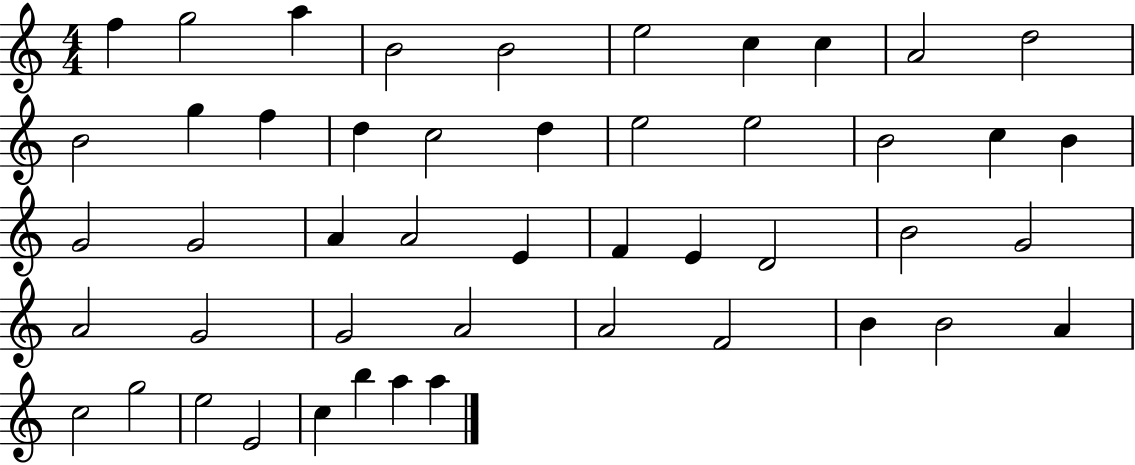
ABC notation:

X:1
T:
M:4/4
L:1/8
K:C
f2 g4 a2 | B4 B4 | e4 c2 c2 | A4 d4 |
B4 g2 f2 | d2 c4 d2 | e4 e4 | B4 c2 B2 |
G4 G4 | A2 A4 E2 | F2 E2 D4 | B4 G4 |
A4 G4 | G4 A4 | A4 F4 | B2 B4 A2 |
c4 g4 | e4 E4 | c2 b2 a2 a2 |]